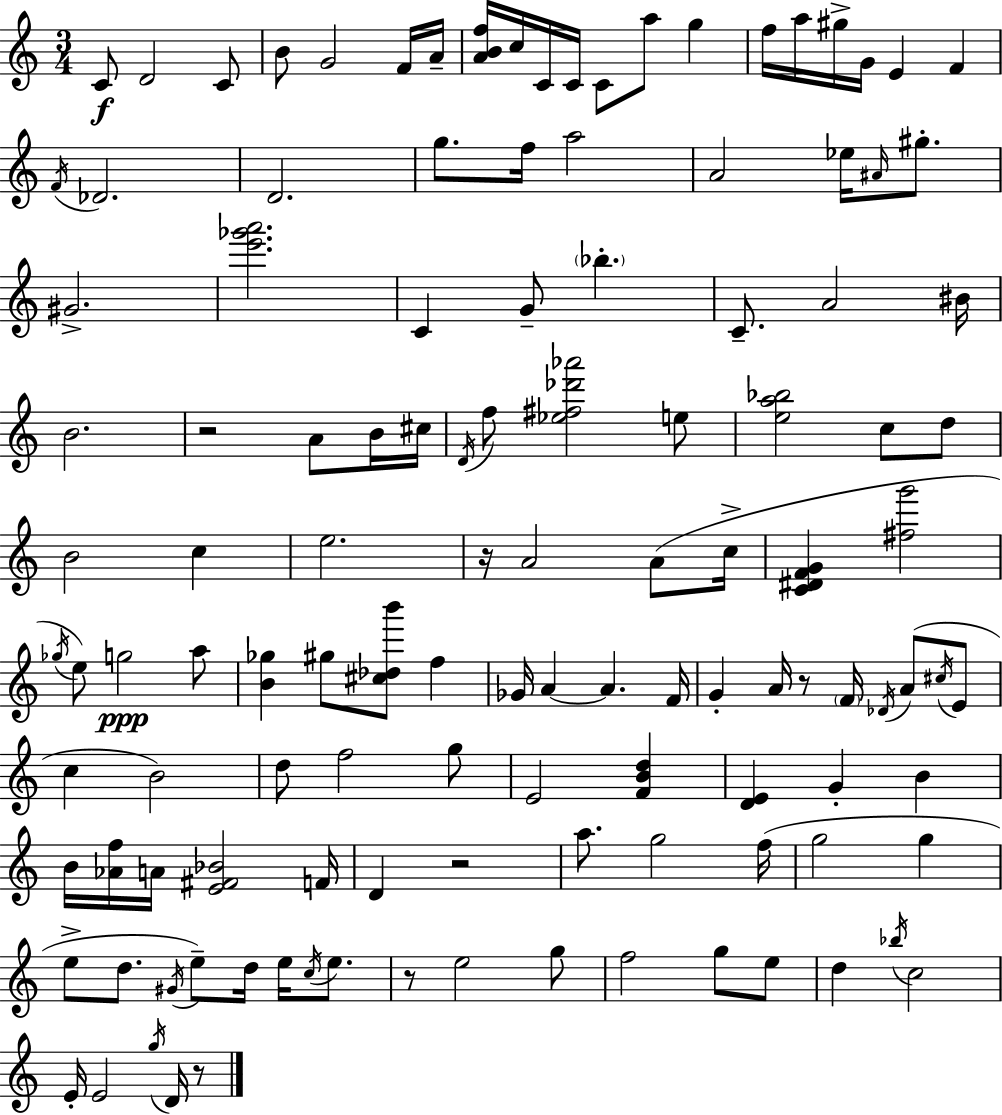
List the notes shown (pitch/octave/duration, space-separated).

C4/e D4/h C4/e B4/e G4/h F4/s A4/s [A4,B4,F5]/s C5/s C4/s C4/s C4/e A5/e G5/q F5/s A5/s G#5/s G4/s E4/q F4/q {F4/s} Db4/h. D4/h. G5/e. F5/s A5/h A4/h Eb5/s {A#4/s} G#5/e. G#4/h. [E6,Gb6,A6]/h. C4/q G4/e Bb5/q. C4/e. A4/h B#4/s B4/h. R/h A4/e B4/s C#5/s {D4/s} F5/e [Eb5,F#5,Db6,Ab6]/h E5/e [E5,A5,Bb5]/h C5/e D5/e B4/h C5/q E5/h. R/s A4/h A4/e C5/s [C4,D#4,F4,G4]/q [F#5,G6]/h {Gb5/s} E5/e G5/h A5/e [B4,Gb5]/q G#5/e [C#5,Db5,B6]/e F5/q Gb4/s A4/q A4/q. F4/s G4/q A4/s R/e F4/s {Db4/s} A4/e {C#5/s} E4/e C5/q B4/h D5/e F5/h G5/e E4/h [F4,B4,D5]/q [D4,E4]/q G4/q B4/q B4/s [Ab4,F5]/s A4/s [E4,F#4,Bb4]/h F4/s D4/q R/h A5/e. G5/h F5/s G5/h G5/q E5/e D5/e. {G#4/s} E5/e D5/s E5/s {C5/s} E5/e. R/e E5/h G5/e F5/h G5/e E5/e D5/q {Bb5/s} C5/h E4/s E4/h {G5/s} D4/s R/e